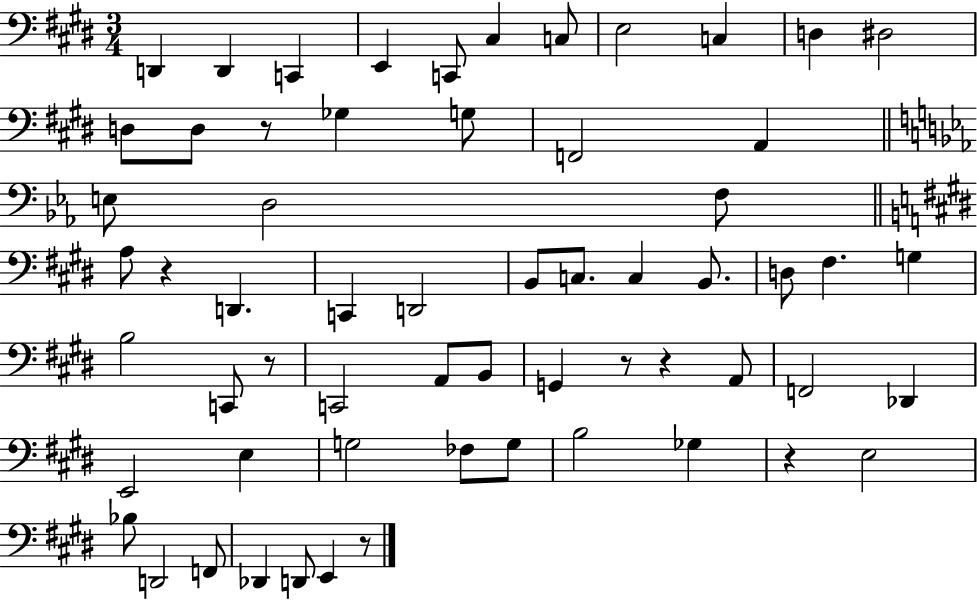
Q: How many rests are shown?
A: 7